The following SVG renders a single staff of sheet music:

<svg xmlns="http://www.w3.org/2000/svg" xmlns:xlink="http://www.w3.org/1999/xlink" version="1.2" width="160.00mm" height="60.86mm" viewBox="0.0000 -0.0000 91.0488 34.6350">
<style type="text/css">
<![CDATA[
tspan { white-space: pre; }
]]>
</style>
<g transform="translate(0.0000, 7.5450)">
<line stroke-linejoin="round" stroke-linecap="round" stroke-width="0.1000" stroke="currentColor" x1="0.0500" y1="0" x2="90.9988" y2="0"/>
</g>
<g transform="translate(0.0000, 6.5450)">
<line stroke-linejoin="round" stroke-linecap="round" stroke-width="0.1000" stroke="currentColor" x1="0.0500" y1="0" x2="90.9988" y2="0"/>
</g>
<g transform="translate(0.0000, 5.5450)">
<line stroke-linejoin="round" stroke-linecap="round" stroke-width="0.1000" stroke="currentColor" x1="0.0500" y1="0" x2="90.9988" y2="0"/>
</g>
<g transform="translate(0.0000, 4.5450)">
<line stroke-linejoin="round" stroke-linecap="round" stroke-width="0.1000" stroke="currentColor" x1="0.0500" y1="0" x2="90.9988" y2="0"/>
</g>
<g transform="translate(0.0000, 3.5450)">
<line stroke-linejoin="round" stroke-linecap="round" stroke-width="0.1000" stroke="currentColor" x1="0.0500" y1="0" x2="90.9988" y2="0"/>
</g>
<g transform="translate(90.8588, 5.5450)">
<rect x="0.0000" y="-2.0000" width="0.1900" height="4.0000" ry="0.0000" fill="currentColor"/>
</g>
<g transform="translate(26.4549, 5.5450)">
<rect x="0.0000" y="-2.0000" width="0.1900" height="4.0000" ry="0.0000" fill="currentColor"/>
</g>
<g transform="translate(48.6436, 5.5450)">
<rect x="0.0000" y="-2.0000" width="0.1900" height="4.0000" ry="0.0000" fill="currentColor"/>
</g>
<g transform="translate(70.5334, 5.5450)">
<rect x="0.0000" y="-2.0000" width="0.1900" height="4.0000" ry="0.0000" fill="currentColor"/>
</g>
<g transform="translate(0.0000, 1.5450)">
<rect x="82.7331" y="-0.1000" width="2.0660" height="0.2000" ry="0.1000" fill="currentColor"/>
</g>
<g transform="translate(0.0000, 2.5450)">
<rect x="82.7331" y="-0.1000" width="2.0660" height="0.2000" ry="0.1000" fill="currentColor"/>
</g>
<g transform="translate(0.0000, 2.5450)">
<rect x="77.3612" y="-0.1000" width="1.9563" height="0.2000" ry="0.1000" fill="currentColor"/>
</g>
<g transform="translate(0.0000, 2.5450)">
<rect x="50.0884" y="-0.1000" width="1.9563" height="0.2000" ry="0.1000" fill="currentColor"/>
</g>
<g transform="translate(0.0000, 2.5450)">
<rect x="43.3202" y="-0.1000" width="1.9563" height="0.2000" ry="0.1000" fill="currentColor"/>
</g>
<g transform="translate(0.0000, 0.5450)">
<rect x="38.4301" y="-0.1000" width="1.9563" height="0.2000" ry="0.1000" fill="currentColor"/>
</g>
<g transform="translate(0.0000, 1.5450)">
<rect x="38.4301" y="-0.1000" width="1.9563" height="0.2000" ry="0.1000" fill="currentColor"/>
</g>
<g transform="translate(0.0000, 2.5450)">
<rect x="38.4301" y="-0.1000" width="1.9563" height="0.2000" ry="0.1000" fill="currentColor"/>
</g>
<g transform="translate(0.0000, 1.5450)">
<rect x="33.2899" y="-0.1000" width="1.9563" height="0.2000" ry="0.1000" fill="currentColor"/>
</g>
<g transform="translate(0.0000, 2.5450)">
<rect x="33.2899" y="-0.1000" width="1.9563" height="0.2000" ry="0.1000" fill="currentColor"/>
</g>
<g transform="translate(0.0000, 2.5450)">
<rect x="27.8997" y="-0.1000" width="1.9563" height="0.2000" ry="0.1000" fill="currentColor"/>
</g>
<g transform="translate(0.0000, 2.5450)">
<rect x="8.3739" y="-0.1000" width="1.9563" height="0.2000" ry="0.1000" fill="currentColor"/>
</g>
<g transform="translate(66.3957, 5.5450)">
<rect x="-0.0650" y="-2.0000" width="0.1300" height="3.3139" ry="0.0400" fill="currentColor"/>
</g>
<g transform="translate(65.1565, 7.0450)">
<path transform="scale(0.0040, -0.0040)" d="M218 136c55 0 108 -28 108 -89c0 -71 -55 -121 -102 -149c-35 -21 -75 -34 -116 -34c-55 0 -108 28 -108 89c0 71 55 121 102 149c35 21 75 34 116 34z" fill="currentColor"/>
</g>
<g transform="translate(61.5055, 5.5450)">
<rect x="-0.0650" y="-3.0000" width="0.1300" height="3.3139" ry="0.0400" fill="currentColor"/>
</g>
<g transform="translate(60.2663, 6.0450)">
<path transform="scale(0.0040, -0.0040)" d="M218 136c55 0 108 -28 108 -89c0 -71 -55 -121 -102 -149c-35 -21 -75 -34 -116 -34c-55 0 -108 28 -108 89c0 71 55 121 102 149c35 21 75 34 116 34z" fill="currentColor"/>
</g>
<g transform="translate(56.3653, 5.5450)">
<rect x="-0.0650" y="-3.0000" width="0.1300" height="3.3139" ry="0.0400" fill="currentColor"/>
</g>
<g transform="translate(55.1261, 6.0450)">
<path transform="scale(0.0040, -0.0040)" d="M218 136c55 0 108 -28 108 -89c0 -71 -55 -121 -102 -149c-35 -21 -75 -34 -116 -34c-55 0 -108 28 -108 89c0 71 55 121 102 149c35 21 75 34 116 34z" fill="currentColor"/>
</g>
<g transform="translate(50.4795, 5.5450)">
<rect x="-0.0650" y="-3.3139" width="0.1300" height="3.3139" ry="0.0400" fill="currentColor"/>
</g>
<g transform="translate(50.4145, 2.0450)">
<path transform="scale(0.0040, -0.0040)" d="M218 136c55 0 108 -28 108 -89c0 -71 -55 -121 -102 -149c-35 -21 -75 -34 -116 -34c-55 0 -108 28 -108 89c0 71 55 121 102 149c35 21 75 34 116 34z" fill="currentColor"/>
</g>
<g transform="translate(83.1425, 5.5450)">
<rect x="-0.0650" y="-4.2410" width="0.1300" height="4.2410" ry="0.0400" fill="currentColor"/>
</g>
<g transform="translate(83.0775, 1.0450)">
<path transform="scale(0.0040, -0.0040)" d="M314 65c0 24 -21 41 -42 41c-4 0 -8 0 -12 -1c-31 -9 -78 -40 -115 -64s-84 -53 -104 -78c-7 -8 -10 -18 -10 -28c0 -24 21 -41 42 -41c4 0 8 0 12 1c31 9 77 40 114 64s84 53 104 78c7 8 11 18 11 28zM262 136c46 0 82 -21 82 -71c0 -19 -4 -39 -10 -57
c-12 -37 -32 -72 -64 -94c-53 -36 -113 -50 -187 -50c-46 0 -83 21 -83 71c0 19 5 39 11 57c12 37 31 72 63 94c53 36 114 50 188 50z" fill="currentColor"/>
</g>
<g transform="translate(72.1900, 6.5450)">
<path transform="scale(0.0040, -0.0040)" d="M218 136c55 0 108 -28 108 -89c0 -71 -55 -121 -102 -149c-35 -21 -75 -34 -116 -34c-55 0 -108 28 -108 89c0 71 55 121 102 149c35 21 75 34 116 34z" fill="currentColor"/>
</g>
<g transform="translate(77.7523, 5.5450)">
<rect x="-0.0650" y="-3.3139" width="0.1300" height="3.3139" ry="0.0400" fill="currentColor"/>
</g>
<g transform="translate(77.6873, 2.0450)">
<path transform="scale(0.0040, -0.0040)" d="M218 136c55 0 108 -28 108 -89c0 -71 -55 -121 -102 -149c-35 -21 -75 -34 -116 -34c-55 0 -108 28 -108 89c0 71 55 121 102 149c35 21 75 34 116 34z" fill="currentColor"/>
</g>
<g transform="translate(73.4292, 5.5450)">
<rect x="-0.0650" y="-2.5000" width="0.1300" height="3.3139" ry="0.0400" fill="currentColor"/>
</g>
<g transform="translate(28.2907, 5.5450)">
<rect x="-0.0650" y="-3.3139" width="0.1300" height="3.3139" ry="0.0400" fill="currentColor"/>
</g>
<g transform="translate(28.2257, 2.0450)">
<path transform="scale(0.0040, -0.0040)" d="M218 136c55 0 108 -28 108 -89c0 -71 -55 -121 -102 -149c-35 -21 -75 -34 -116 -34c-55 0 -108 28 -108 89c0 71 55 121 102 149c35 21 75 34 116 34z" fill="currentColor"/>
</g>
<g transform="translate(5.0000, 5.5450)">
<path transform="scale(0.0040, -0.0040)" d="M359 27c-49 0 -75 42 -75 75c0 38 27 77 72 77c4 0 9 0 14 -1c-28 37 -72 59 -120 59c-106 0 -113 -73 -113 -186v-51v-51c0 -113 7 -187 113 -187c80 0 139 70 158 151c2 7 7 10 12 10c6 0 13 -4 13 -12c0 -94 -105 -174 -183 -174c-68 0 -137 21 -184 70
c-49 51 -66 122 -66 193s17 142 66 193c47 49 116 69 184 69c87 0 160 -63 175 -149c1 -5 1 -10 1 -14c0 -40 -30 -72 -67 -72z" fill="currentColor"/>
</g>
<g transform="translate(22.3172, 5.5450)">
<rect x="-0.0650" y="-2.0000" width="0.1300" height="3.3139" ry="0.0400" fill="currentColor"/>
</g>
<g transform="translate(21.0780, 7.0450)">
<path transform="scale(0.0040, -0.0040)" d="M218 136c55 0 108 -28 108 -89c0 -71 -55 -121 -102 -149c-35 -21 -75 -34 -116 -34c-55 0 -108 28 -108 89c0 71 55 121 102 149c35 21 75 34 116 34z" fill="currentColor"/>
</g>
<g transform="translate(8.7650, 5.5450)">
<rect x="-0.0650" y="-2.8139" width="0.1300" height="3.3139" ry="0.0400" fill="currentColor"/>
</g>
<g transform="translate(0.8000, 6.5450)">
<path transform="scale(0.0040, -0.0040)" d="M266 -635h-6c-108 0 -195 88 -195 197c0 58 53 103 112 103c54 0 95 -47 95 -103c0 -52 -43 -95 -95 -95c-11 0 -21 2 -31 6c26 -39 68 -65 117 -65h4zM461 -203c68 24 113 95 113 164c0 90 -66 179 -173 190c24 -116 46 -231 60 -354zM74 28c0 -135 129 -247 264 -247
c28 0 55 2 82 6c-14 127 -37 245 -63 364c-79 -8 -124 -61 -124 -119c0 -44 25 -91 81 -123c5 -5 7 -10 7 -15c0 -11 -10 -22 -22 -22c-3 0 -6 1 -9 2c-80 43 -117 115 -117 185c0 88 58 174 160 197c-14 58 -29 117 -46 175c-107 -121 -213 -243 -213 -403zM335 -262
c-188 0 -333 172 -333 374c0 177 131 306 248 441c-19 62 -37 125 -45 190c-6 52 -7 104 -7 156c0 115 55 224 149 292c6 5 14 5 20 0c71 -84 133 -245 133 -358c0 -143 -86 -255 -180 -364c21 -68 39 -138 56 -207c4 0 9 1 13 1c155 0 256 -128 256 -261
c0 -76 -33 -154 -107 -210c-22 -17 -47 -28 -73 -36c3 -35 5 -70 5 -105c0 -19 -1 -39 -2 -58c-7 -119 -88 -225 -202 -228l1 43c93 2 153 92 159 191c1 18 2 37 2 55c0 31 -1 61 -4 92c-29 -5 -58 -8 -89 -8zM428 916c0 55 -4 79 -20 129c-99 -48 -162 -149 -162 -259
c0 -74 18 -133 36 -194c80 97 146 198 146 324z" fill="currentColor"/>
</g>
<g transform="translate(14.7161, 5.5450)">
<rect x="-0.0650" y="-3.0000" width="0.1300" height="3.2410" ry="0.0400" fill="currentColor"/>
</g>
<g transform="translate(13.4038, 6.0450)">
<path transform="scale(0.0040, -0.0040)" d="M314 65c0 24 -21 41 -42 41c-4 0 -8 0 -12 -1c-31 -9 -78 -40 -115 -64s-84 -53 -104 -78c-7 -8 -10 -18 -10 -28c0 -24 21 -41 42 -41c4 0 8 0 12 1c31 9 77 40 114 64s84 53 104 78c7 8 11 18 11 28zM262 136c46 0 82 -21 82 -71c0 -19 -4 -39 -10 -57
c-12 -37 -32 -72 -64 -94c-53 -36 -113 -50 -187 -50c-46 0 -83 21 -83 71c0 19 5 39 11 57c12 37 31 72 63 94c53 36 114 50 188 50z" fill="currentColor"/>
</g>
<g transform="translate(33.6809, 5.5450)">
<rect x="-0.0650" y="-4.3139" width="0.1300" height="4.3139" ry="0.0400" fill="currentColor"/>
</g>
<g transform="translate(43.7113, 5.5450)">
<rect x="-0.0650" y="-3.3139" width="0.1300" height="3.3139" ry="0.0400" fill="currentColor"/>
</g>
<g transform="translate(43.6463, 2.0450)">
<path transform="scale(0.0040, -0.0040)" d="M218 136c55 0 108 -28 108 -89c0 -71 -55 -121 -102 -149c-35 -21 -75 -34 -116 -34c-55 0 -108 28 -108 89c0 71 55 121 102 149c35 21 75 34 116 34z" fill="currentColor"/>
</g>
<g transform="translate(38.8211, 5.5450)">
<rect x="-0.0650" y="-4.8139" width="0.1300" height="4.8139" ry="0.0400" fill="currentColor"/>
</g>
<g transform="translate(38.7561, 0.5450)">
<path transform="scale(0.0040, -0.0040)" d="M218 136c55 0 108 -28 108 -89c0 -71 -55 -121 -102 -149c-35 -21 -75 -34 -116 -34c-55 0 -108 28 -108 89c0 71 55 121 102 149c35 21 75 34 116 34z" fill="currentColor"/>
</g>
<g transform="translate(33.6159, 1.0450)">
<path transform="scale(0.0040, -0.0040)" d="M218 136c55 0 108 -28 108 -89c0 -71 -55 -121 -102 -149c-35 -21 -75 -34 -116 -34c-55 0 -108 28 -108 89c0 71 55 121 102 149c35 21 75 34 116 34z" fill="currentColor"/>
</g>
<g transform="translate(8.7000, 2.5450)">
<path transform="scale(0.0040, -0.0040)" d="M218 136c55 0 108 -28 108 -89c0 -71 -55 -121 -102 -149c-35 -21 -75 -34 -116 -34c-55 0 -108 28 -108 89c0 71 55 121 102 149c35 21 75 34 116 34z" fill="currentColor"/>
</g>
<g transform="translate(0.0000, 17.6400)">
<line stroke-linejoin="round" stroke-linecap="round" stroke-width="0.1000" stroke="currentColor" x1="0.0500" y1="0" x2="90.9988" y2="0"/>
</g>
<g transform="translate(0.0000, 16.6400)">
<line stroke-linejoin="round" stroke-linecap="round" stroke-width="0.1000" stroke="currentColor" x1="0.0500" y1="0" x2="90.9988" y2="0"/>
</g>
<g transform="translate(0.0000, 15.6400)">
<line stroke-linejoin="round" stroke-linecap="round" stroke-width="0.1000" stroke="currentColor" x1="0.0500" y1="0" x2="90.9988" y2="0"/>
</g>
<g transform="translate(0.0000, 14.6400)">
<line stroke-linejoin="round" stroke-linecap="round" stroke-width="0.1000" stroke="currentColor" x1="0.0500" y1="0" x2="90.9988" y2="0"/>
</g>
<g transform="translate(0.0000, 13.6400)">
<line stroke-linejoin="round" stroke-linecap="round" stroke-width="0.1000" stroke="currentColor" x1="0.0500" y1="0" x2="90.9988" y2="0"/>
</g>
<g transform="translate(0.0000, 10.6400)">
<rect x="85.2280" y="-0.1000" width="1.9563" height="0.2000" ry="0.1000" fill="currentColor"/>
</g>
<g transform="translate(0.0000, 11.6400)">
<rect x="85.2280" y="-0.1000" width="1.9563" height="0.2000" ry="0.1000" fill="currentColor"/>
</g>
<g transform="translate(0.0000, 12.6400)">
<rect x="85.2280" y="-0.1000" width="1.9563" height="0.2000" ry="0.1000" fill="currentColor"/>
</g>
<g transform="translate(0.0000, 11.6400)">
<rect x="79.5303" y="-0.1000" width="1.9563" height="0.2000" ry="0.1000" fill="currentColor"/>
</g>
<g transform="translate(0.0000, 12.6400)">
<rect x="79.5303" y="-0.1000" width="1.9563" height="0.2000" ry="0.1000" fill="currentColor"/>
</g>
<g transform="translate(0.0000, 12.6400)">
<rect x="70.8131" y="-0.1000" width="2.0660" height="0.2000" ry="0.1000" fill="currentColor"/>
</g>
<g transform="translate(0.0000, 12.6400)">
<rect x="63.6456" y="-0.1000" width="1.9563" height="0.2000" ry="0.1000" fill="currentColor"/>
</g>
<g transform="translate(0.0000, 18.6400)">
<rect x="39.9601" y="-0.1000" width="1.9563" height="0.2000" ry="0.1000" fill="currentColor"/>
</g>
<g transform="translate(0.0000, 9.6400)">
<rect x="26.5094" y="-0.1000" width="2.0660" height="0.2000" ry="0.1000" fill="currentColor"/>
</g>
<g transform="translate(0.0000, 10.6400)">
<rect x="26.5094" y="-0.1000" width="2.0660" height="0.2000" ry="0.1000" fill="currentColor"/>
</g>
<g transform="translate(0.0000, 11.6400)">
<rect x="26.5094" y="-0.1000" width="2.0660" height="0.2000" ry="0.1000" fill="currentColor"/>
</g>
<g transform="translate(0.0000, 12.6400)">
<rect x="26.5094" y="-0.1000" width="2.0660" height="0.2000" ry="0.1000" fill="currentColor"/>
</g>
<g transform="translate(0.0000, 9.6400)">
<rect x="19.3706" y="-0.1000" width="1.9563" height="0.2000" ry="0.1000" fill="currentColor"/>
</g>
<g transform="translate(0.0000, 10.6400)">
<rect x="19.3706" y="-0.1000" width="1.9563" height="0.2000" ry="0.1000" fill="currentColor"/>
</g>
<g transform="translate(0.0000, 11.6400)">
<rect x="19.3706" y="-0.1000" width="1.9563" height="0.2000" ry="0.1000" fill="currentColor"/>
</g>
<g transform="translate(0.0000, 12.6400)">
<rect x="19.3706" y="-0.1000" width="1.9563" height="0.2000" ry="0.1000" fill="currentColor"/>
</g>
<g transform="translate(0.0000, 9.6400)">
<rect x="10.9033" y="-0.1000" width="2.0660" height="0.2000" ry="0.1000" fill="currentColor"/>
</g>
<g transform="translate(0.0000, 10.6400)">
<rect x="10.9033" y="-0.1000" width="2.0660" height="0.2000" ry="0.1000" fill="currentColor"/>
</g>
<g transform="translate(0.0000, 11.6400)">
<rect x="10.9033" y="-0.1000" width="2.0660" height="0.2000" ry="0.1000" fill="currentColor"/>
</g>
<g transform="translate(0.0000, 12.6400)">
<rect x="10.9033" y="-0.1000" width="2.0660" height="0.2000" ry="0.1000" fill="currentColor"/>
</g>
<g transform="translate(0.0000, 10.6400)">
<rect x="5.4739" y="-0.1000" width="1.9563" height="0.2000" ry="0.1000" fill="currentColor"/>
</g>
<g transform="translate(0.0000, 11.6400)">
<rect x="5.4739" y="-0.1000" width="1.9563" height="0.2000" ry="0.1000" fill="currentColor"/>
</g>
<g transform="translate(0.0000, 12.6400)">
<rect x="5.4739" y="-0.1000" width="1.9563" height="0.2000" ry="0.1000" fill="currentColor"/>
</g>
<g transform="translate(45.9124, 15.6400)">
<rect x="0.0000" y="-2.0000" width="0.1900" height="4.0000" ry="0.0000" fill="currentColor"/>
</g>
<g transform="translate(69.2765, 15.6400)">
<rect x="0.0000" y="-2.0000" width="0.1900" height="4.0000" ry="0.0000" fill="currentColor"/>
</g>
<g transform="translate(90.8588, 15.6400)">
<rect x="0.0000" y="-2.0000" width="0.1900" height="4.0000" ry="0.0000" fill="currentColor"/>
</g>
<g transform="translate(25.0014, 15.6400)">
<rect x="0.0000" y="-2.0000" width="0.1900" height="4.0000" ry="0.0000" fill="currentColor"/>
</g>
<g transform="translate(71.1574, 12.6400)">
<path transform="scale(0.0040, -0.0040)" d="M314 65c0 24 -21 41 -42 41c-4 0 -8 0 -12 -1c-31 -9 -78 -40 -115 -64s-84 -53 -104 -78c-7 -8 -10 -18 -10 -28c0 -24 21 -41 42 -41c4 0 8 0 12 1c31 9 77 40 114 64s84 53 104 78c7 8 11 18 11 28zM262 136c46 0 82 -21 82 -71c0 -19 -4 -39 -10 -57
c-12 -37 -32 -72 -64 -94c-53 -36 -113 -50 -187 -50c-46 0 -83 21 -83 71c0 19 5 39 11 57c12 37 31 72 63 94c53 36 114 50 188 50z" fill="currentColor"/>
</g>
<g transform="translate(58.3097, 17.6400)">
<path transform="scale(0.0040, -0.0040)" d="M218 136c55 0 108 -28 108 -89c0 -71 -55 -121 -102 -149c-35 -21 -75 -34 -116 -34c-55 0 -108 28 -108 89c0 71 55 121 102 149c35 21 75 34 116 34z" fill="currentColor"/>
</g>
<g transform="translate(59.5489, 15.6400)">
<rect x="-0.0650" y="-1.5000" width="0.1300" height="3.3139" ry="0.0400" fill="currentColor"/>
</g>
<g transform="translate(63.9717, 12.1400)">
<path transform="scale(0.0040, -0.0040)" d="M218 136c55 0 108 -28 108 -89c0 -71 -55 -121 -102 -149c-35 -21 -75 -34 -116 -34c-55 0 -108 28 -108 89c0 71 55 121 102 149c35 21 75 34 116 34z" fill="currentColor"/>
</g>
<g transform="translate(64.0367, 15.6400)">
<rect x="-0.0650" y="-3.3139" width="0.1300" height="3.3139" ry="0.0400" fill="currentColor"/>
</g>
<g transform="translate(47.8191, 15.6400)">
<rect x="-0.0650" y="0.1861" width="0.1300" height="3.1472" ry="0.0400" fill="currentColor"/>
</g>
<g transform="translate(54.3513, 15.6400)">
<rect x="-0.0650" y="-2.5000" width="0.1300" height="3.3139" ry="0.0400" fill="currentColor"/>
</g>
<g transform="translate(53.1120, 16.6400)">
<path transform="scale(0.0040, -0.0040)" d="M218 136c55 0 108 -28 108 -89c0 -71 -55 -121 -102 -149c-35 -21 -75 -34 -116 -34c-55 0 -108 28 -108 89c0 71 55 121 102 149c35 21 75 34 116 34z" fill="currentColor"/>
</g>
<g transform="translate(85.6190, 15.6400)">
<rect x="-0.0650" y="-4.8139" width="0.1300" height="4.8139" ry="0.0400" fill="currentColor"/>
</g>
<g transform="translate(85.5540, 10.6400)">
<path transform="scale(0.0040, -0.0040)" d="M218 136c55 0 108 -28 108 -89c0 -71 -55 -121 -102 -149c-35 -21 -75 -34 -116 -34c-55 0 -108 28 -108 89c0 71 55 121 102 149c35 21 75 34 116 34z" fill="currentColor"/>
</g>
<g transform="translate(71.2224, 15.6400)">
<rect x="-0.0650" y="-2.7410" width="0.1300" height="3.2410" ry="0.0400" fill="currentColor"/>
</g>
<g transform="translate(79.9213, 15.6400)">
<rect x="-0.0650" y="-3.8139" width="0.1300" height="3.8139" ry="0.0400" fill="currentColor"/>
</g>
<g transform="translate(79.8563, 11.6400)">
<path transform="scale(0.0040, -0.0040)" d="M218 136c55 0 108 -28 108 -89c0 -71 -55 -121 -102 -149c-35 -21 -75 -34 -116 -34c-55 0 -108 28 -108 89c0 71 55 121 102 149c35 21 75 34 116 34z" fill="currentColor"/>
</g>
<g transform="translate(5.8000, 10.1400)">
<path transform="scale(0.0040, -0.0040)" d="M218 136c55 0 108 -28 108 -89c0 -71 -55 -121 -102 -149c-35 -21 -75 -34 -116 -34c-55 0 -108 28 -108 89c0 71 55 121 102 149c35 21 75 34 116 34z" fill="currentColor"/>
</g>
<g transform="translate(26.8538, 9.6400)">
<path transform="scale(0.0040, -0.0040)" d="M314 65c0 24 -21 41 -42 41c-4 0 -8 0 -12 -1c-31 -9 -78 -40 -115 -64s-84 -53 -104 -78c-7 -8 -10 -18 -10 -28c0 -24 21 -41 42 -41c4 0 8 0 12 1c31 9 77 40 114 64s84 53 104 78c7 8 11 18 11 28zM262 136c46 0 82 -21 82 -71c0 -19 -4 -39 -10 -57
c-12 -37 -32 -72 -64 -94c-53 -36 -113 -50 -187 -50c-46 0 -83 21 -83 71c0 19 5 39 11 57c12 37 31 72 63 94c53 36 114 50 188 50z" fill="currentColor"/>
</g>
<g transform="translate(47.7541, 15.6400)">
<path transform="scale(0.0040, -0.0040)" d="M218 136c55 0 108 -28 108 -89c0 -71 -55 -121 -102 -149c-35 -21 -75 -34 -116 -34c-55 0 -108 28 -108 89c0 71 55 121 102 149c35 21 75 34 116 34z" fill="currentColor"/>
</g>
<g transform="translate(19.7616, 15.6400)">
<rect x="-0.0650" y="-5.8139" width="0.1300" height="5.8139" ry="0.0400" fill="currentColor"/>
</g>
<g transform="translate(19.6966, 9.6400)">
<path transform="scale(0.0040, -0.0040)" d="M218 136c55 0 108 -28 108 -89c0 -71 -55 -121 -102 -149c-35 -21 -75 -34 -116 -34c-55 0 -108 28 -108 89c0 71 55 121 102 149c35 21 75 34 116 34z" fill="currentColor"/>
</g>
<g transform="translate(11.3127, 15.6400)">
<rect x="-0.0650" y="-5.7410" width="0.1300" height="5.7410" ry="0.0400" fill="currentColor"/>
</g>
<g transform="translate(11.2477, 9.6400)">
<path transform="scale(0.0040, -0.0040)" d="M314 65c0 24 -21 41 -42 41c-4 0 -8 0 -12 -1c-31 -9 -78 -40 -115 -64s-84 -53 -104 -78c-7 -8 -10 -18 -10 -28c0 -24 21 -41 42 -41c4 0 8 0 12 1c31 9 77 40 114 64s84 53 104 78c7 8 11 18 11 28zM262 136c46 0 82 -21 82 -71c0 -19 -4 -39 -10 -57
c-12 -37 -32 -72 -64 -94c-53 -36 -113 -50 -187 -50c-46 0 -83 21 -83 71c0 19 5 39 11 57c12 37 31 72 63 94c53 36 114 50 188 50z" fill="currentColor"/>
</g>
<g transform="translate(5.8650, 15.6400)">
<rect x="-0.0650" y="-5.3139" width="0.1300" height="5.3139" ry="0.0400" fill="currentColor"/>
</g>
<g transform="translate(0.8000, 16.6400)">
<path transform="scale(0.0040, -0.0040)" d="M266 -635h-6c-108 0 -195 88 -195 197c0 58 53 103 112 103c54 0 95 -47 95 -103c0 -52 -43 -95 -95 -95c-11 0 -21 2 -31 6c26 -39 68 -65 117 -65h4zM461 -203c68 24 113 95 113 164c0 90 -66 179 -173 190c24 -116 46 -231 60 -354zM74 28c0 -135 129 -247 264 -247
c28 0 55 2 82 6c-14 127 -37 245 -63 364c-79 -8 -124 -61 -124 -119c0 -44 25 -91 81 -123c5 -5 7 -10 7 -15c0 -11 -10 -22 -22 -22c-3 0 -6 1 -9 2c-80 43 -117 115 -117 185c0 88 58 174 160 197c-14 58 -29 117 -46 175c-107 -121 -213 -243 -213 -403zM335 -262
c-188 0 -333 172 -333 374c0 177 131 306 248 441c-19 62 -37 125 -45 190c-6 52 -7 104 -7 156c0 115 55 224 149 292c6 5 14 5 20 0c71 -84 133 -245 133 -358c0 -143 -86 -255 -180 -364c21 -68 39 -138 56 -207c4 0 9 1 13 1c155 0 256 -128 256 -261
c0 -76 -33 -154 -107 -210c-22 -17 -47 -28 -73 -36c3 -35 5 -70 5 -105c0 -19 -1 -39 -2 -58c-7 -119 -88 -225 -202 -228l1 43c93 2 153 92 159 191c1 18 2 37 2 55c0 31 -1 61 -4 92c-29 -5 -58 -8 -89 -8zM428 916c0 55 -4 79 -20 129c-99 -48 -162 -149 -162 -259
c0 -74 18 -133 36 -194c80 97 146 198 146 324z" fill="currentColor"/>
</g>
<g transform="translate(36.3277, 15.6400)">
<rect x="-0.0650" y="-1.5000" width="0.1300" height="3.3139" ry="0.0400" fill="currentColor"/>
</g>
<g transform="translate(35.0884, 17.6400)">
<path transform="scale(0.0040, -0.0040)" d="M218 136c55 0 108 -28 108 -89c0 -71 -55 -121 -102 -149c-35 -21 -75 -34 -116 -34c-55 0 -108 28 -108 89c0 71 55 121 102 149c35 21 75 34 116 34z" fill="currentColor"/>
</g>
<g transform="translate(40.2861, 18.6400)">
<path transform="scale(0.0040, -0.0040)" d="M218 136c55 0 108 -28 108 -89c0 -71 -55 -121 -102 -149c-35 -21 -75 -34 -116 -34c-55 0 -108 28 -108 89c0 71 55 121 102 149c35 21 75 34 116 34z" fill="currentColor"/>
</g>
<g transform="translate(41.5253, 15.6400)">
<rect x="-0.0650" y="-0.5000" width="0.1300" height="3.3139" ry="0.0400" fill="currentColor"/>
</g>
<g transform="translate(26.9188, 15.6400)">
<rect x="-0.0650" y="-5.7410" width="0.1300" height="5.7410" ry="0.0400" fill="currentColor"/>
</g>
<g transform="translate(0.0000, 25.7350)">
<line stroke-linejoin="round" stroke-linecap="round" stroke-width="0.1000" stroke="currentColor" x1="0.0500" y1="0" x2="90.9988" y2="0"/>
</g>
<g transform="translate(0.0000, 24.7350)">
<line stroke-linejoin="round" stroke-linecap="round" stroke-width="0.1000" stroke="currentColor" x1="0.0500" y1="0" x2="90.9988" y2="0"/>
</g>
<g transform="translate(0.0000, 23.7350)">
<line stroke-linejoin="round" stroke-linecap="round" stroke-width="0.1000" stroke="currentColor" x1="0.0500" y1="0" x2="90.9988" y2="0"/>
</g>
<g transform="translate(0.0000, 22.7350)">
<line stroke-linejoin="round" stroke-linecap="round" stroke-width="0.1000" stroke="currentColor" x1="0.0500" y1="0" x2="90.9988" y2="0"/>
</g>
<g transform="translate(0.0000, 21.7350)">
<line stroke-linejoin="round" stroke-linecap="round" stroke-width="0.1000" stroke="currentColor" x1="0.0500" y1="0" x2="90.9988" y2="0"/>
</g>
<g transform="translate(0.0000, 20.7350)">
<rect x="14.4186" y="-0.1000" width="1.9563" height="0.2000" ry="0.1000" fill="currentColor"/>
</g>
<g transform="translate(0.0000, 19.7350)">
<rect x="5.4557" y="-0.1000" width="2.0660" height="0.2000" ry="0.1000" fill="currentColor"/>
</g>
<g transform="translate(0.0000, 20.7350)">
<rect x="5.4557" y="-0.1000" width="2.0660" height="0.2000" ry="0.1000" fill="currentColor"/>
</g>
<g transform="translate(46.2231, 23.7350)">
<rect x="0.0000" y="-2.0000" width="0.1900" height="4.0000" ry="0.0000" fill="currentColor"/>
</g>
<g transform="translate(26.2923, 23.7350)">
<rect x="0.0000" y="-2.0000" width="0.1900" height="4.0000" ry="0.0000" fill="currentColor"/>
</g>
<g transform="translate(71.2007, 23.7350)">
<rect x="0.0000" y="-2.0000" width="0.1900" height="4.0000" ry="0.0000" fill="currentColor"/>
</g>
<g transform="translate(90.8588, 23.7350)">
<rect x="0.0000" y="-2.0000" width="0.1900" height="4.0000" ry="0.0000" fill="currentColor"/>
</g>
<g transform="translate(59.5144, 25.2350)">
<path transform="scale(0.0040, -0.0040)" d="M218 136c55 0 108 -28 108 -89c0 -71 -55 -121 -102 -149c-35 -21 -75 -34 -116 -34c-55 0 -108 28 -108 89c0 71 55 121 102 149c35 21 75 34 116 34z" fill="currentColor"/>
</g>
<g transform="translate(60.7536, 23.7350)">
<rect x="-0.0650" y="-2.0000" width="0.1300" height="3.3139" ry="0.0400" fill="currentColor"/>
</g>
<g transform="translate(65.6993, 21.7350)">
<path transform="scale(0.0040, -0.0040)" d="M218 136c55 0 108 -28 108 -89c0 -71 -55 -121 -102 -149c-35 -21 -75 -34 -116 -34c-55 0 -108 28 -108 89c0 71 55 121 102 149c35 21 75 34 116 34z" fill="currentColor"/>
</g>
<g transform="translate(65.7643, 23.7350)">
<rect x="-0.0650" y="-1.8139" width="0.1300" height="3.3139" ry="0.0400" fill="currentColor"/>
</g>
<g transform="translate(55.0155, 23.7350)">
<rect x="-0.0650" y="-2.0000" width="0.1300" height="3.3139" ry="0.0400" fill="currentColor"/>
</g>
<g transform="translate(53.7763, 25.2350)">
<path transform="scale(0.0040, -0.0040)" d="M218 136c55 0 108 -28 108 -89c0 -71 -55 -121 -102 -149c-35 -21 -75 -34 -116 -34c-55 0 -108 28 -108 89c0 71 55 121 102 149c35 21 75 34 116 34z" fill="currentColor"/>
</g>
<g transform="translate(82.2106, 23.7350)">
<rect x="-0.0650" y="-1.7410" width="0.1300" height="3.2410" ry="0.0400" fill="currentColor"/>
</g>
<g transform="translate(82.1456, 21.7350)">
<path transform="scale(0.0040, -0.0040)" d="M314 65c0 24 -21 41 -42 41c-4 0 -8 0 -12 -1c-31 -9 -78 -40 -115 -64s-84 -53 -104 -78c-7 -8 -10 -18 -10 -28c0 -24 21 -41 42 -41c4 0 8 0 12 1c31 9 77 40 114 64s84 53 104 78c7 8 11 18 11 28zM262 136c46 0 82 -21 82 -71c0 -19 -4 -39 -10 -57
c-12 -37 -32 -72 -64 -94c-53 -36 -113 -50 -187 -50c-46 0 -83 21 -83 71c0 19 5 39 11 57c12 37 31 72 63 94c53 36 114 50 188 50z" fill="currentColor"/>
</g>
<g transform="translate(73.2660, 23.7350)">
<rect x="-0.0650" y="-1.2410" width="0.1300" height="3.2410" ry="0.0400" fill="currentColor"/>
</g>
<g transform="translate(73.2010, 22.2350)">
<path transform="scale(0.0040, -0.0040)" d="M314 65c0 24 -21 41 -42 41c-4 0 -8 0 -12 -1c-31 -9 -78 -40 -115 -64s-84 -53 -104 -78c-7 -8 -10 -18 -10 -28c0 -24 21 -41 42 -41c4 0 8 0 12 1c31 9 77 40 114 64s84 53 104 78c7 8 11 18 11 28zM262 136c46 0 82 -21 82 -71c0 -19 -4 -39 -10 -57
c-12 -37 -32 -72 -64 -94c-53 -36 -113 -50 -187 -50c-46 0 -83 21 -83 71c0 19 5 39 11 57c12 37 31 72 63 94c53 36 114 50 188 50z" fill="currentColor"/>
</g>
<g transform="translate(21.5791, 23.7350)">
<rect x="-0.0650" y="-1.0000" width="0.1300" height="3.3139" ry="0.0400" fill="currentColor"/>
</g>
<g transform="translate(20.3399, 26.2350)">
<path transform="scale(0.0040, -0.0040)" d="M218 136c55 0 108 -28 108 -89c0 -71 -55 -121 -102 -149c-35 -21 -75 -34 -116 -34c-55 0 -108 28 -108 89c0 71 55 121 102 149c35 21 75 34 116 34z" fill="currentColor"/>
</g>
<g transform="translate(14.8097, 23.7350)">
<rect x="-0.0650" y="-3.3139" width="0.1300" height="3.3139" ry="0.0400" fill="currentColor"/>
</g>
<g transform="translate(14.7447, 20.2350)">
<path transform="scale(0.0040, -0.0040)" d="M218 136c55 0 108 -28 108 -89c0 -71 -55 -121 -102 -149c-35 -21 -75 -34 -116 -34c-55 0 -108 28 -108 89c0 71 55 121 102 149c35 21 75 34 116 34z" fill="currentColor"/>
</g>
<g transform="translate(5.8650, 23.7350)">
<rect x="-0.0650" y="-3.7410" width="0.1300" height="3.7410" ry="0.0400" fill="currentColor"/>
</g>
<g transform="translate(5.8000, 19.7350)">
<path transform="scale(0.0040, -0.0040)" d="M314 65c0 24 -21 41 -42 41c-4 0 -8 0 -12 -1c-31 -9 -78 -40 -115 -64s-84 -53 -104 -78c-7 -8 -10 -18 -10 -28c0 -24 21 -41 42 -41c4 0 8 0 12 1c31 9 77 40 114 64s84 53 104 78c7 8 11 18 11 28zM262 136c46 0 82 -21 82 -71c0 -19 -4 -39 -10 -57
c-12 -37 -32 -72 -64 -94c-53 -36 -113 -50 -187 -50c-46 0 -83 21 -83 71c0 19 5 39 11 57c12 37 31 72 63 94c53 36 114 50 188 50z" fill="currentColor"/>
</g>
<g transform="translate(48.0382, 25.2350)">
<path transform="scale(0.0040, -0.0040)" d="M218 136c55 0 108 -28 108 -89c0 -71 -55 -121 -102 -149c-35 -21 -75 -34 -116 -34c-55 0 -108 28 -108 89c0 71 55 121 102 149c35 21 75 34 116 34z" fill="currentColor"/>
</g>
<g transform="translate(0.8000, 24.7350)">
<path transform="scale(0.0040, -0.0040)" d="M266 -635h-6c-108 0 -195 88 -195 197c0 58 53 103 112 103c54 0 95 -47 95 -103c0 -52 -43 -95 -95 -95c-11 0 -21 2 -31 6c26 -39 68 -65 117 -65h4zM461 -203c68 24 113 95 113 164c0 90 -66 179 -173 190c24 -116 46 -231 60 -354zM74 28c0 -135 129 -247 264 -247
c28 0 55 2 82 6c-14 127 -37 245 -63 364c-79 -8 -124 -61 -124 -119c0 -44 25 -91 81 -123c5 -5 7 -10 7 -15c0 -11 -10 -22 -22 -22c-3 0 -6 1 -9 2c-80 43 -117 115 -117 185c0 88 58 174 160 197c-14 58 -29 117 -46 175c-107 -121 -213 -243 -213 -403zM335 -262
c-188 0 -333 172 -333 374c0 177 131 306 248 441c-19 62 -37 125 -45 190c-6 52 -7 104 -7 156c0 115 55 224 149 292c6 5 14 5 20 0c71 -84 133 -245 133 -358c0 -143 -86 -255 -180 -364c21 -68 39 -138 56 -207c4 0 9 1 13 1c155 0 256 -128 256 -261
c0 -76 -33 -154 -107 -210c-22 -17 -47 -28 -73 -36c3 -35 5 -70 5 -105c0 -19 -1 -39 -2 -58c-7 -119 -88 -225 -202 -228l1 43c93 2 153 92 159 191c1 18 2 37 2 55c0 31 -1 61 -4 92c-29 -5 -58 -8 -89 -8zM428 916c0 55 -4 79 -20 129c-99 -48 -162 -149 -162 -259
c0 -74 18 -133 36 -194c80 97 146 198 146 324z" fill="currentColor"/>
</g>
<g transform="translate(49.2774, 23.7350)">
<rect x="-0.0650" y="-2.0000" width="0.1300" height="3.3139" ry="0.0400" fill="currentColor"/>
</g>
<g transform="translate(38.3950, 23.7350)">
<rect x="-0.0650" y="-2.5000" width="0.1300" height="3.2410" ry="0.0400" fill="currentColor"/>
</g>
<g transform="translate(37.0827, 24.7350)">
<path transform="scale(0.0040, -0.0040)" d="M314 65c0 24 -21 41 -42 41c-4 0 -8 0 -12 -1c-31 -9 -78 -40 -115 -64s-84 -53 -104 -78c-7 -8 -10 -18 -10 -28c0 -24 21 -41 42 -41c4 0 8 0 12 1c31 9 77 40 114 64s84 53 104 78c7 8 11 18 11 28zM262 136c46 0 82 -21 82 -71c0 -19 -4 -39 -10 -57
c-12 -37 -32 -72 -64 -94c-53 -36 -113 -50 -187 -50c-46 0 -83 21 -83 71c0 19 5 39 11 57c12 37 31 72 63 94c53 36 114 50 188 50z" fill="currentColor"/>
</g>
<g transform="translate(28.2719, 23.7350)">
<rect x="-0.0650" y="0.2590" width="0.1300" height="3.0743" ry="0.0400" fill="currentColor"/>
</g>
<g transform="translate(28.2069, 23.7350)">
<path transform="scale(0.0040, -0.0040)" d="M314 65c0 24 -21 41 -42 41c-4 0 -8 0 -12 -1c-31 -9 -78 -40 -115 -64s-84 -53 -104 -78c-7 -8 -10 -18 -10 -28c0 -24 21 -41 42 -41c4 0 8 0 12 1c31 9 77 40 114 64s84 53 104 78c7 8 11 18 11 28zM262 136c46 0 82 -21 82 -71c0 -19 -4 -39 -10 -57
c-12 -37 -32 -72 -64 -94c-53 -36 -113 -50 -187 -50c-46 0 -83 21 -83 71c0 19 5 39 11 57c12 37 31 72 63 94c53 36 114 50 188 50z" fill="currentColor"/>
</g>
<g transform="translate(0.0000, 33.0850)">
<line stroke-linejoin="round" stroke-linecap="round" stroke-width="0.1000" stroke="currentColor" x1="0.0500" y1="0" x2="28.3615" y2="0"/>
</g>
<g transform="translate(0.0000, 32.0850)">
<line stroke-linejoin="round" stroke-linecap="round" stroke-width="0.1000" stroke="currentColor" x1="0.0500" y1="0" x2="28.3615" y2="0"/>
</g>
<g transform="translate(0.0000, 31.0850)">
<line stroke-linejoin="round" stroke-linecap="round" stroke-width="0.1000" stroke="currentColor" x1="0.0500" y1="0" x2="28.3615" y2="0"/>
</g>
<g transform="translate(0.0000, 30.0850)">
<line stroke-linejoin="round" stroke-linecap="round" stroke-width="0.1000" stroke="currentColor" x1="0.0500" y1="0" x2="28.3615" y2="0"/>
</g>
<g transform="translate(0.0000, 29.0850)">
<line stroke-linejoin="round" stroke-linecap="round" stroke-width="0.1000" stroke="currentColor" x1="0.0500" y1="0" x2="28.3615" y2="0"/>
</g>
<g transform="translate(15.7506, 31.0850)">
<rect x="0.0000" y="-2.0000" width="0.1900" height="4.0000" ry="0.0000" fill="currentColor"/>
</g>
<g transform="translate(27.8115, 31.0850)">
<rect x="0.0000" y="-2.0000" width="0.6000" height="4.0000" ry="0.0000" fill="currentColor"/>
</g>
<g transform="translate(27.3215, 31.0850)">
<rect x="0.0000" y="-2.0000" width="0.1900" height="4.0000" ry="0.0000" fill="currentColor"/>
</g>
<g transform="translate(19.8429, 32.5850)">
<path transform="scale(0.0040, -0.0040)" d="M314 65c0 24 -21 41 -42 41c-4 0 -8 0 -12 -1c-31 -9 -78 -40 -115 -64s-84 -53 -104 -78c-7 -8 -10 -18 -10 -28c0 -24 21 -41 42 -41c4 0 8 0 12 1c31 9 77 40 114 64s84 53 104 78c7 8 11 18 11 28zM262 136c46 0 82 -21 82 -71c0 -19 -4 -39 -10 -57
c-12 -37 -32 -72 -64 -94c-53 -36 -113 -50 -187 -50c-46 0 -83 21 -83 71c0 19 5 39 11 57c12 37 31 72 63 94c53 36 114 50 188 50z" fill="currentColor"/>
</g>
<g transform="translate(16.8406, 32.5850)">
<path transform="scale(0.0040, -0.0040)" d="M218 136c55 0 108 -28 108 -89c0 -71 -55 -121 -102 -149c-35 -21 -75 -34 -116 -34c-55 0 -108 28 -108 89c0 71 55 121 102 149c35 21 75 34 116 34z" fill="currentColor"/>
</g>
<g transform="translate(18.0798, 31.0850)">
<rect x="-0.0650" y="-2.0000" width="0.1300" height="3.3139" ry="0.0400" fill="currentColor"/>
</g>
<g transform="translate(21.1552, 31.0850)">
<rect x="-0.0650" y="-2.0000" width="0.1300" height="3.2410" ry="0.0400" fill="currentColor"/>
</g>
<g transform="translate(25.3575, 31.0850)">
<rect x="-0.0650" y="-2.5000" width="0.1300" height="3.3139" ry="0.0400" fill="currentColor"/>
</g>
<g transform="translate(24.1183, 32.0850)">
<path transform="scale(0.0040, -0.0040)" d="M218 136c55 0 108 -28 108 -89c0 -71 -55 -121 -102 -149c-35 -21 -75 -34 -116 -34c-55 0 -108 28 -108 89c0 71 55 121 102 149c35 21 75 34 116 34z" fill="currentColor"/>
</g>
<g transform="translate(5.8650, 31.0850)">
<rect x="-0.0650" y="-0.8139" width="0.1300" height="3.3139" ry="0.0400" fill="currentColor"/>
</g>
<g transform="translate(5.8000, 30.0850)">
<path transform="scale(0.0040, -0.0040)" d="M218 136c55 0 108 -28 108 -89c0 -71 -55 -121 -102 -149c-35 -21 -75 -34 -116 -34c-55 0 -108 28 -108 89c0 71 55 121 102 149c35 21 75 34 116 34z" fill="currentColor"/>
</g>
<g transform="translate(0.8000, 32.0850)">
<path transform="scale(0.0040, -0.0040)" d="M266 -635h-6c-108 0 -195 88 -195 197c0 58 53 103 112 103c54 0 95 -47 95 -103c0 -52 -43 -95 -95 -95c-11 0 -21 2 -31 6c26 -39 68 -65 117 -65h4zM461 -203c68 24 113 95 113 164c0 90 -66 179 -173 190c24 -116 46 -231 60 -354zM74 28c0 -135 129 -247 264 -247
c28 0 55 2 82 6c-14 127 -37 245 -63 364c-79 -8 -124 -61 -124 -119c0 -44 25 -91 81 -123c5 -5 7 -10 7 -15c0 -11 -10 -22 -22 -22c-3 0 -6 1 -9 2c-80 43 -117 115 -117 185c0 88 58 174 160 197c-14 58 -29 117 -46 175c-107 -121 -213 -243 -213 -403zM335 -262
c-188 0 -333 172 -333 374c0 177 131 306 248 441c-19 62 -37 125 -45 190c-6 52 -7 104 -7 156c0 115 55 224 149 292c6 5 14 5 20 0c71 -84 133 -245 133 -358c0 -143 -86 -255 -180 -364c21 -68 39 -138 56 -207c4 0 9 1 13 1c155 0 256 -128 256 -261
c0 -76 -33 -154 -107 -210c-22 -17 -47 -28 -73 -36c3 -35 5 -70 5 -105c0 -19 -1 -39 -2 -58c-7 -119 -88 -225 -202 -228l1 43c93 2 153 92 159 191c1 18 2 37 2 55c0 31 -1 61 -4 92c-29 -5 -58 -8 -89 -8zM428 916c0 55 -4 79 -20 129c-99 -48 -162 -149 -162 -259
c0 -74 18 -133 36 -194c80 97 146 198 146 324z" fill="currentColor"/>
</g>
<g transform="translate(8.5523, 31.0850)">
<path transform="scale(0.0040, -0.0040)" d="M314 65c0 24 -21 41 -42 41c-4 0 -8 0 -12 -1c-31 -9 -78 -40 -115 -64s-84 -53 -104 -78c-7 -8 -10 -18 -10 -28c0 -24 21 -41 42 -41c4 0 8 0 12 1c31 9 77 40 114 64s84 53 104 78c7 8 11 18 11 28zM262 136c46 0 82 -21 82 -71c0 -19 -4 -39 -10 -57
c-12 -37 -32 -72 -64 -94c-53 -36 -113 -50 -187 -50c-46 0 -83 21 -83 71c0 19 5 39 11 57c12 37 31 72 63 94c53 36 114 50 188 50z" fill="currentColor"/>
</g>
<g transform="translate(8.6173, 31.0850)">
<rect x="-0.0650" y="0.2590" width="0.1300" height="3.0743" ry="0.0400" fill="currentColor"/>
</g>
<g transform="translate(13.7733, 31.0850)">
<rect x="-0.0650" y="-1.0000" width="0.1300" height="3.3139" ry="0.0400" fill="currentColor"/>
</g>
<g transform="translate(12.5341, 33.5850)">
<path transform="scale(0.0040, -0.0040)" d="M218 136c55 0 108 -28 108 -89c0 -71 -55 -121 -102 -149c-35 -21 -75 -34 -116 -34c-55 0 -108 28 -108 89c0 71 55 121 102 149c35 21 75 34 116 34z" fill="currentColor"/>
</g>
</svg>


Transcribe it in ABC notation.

X:1
T:
M:C
L:1/8
K:C
a2 A4 F2 | b2 d'2 e'2 b2 | b2 A2 A2 F2 | G2 b2 d'4 |
f'2 g'4 g'2 | g'4 E2 C2 | B2 G2 E2 b2 | a4 c'2 e'2 |
c'4 b2 D2 | B4 G4 | F2 F2 F2 f2 | e4 f4 |
d2 B4 D2 | F2 F4 G2 |]